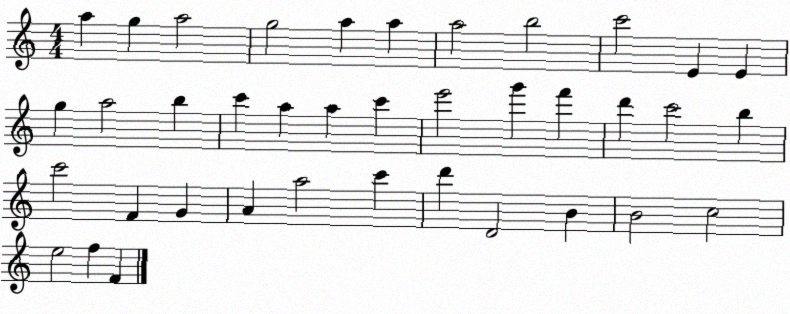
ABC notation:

X:1
T:
M:4/4
L:1/8
K:C
a2 g2 a4 | g4 a2 a2 | a4 b4 | c'4 E2 E2 |
g2 a4 b2 | c'2 a2 a2 c'2 | e'4 g'2 f'2 | d'2 c'4 b2 |
c'4 F2 G2 | A2 a4 c'2 | d'2 D4 B2 | B4 c4 |
e4 f2 F2 |]